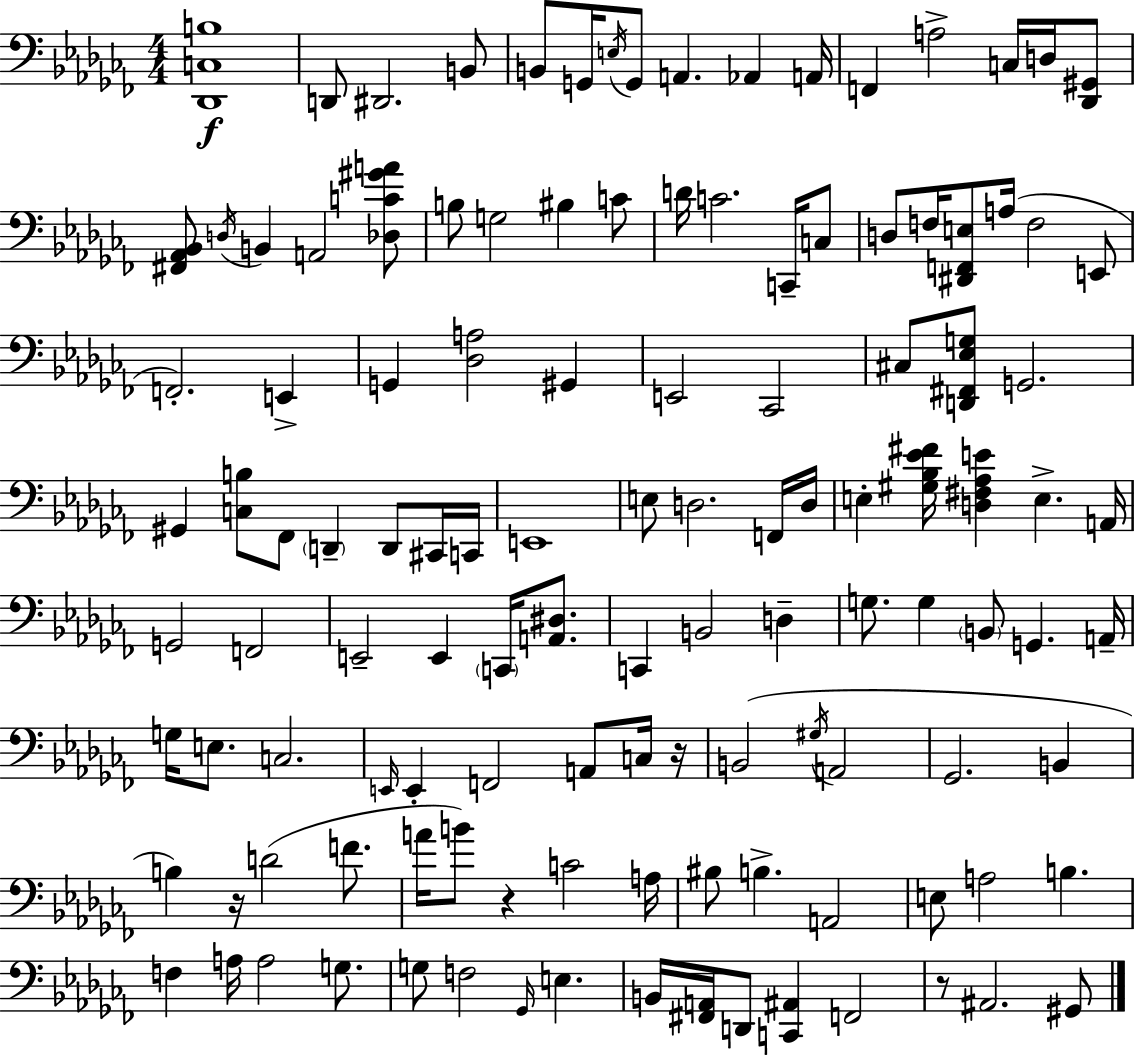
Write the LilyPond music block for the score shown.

{
  \clef bass
  \numericTimeSignature
  \time 4/4
  \key aes \minor
  <des, c b>1\f | d,8 dis,2. b,8 | b,8 g,16 \acciaccatura { e16 } g,8 a,4. aes,4 a,16 | f,4 a2-> c16 d16 <des, gis,>8 | \break <fis, aes, bes,>8 \acciaccatura { d16 } b,4 a,2 <des c' gis' a'>8 | b8 g2 bis4 c'8 | d'16 c'2. c,16-- c8 | d8 f16 <dis, f, e>8 a16( f2 e,8 | \break f,2.-.) e,4-> | g,4 <des a>2 gis,4 | e,2 ces,2 | cis8 <d, fis, ees g>8 g,2. | \break gis,4 <c b>8 fes,8 \parenthesize d,4-- d,8 cis,16 c,16 | e,1 | e8 d2. f,16 d16 | e4-. <gis bes ees' fis'>16 <d fis aes e'>4 e4.-> a,16 | \break g,2 f,2 | e,2-- e,4 \parenthesize c,16 <a, dis>8. | c,4 b,2 d4-- | g8. g4 \parenthesize b,8 g,4. a,16-- | \break g16 e8. c2. | \grace { e,16 } e,4-. f,2 a,8 c16 r16 | b,2( \acciaccatura { gis16 } a,2 | ges,2. b,4 | \break b4) r16 d'2( f'8. | a'16 b'8) r4 c'2 a16 | bis8 b4.-> a,2 | e8 a2 b4. | \break f4 a16 a2 g8. | g8 f2 \grace { ges,16 } e4. | b,16 <fis, a,>16 d,8 <c, ais,>4 f,2 | r8 ais,2. gis,8 | \break \bar "|."
}